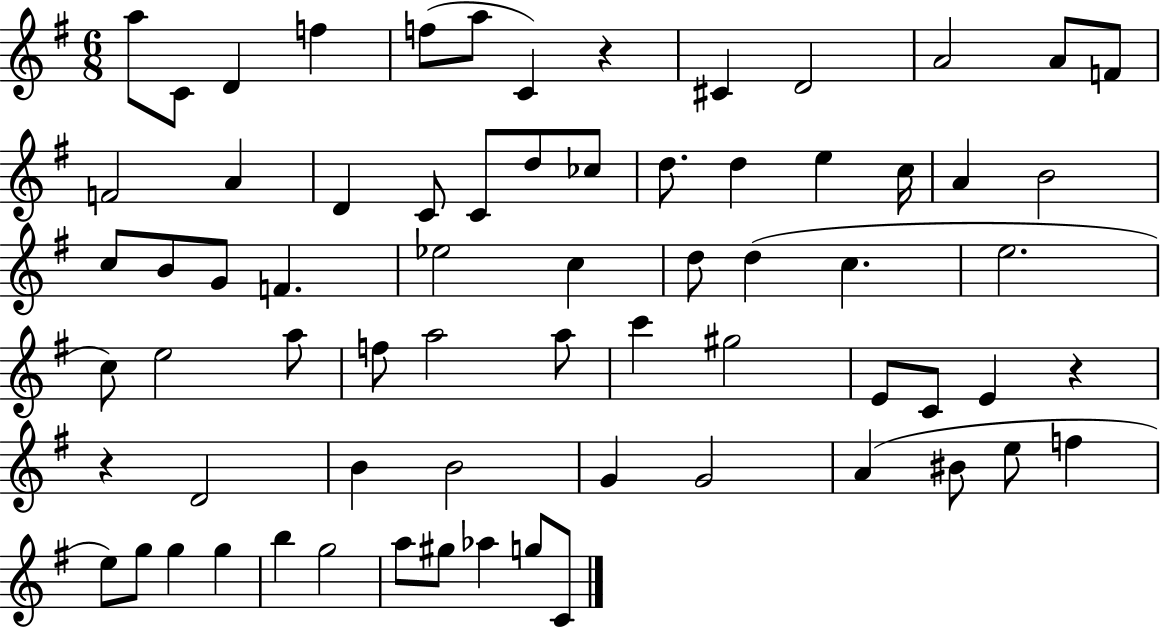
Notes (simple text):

A5/e C4/e D4/q F5/q F5/e A5/e C4/q R/q C#4/q D4/h A4/h A4/e F4/e F4/h A4/q D4/q C4/e C4/e D5/e Cb5/e D5/e. D5/q E5/q C5/s A4/q B4/h C5/e B4/e G4/e F4/q. Eb5/h C5/q D5/e D5/q C5/q. E5/h. C5/e E5/h A5/e F5/e A5/h A5/e C6/q G#5/h E4/e C4/e E4/q R/q R/q D4/h B4/q B4/h G4/q G4/h A4/q B#4/e E5/e F5/q E5/e G5/e G5/q G5/q B5/q G5/h A5/e G#5/e Ab5/q G5/e C4/e